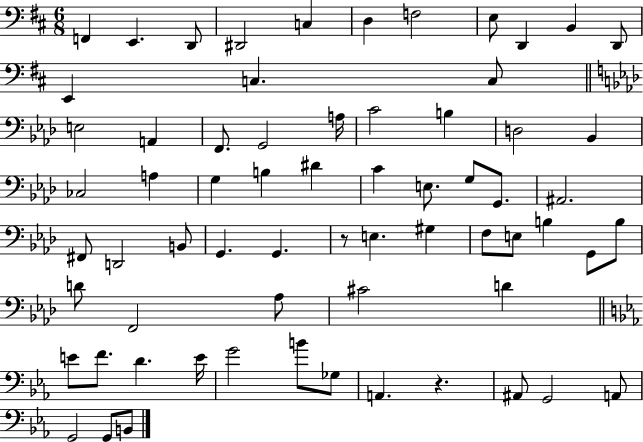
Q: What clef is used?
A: bass